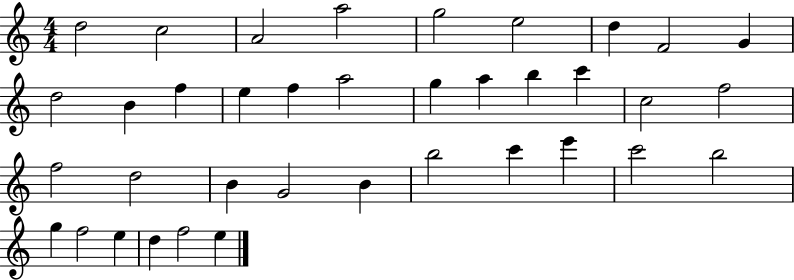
D5/h C5/h A4/h A5/h G5/h E5/h D5/q F4/h G4/q D5/h B4/q F5/q E5/q F5/q A5/h G5/q A5/q B5/q C6/q C5/h F5/h F5/h D5/h B4/q G4/h B4/q B5/h C6/q E6/q C6/h B5/h G5/q F5/h E5/q D5/q F5/h E5/q